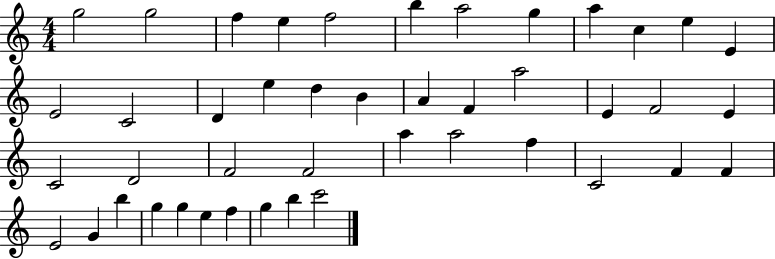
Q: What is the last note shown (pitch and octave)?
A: C6